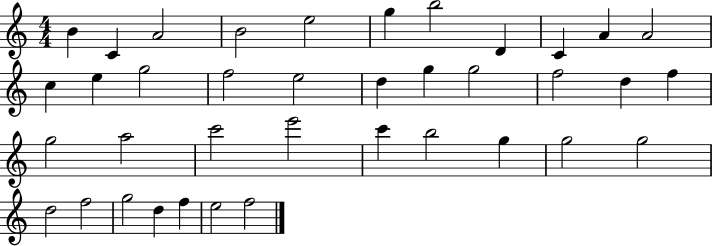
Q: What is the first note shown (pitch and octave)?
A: B4